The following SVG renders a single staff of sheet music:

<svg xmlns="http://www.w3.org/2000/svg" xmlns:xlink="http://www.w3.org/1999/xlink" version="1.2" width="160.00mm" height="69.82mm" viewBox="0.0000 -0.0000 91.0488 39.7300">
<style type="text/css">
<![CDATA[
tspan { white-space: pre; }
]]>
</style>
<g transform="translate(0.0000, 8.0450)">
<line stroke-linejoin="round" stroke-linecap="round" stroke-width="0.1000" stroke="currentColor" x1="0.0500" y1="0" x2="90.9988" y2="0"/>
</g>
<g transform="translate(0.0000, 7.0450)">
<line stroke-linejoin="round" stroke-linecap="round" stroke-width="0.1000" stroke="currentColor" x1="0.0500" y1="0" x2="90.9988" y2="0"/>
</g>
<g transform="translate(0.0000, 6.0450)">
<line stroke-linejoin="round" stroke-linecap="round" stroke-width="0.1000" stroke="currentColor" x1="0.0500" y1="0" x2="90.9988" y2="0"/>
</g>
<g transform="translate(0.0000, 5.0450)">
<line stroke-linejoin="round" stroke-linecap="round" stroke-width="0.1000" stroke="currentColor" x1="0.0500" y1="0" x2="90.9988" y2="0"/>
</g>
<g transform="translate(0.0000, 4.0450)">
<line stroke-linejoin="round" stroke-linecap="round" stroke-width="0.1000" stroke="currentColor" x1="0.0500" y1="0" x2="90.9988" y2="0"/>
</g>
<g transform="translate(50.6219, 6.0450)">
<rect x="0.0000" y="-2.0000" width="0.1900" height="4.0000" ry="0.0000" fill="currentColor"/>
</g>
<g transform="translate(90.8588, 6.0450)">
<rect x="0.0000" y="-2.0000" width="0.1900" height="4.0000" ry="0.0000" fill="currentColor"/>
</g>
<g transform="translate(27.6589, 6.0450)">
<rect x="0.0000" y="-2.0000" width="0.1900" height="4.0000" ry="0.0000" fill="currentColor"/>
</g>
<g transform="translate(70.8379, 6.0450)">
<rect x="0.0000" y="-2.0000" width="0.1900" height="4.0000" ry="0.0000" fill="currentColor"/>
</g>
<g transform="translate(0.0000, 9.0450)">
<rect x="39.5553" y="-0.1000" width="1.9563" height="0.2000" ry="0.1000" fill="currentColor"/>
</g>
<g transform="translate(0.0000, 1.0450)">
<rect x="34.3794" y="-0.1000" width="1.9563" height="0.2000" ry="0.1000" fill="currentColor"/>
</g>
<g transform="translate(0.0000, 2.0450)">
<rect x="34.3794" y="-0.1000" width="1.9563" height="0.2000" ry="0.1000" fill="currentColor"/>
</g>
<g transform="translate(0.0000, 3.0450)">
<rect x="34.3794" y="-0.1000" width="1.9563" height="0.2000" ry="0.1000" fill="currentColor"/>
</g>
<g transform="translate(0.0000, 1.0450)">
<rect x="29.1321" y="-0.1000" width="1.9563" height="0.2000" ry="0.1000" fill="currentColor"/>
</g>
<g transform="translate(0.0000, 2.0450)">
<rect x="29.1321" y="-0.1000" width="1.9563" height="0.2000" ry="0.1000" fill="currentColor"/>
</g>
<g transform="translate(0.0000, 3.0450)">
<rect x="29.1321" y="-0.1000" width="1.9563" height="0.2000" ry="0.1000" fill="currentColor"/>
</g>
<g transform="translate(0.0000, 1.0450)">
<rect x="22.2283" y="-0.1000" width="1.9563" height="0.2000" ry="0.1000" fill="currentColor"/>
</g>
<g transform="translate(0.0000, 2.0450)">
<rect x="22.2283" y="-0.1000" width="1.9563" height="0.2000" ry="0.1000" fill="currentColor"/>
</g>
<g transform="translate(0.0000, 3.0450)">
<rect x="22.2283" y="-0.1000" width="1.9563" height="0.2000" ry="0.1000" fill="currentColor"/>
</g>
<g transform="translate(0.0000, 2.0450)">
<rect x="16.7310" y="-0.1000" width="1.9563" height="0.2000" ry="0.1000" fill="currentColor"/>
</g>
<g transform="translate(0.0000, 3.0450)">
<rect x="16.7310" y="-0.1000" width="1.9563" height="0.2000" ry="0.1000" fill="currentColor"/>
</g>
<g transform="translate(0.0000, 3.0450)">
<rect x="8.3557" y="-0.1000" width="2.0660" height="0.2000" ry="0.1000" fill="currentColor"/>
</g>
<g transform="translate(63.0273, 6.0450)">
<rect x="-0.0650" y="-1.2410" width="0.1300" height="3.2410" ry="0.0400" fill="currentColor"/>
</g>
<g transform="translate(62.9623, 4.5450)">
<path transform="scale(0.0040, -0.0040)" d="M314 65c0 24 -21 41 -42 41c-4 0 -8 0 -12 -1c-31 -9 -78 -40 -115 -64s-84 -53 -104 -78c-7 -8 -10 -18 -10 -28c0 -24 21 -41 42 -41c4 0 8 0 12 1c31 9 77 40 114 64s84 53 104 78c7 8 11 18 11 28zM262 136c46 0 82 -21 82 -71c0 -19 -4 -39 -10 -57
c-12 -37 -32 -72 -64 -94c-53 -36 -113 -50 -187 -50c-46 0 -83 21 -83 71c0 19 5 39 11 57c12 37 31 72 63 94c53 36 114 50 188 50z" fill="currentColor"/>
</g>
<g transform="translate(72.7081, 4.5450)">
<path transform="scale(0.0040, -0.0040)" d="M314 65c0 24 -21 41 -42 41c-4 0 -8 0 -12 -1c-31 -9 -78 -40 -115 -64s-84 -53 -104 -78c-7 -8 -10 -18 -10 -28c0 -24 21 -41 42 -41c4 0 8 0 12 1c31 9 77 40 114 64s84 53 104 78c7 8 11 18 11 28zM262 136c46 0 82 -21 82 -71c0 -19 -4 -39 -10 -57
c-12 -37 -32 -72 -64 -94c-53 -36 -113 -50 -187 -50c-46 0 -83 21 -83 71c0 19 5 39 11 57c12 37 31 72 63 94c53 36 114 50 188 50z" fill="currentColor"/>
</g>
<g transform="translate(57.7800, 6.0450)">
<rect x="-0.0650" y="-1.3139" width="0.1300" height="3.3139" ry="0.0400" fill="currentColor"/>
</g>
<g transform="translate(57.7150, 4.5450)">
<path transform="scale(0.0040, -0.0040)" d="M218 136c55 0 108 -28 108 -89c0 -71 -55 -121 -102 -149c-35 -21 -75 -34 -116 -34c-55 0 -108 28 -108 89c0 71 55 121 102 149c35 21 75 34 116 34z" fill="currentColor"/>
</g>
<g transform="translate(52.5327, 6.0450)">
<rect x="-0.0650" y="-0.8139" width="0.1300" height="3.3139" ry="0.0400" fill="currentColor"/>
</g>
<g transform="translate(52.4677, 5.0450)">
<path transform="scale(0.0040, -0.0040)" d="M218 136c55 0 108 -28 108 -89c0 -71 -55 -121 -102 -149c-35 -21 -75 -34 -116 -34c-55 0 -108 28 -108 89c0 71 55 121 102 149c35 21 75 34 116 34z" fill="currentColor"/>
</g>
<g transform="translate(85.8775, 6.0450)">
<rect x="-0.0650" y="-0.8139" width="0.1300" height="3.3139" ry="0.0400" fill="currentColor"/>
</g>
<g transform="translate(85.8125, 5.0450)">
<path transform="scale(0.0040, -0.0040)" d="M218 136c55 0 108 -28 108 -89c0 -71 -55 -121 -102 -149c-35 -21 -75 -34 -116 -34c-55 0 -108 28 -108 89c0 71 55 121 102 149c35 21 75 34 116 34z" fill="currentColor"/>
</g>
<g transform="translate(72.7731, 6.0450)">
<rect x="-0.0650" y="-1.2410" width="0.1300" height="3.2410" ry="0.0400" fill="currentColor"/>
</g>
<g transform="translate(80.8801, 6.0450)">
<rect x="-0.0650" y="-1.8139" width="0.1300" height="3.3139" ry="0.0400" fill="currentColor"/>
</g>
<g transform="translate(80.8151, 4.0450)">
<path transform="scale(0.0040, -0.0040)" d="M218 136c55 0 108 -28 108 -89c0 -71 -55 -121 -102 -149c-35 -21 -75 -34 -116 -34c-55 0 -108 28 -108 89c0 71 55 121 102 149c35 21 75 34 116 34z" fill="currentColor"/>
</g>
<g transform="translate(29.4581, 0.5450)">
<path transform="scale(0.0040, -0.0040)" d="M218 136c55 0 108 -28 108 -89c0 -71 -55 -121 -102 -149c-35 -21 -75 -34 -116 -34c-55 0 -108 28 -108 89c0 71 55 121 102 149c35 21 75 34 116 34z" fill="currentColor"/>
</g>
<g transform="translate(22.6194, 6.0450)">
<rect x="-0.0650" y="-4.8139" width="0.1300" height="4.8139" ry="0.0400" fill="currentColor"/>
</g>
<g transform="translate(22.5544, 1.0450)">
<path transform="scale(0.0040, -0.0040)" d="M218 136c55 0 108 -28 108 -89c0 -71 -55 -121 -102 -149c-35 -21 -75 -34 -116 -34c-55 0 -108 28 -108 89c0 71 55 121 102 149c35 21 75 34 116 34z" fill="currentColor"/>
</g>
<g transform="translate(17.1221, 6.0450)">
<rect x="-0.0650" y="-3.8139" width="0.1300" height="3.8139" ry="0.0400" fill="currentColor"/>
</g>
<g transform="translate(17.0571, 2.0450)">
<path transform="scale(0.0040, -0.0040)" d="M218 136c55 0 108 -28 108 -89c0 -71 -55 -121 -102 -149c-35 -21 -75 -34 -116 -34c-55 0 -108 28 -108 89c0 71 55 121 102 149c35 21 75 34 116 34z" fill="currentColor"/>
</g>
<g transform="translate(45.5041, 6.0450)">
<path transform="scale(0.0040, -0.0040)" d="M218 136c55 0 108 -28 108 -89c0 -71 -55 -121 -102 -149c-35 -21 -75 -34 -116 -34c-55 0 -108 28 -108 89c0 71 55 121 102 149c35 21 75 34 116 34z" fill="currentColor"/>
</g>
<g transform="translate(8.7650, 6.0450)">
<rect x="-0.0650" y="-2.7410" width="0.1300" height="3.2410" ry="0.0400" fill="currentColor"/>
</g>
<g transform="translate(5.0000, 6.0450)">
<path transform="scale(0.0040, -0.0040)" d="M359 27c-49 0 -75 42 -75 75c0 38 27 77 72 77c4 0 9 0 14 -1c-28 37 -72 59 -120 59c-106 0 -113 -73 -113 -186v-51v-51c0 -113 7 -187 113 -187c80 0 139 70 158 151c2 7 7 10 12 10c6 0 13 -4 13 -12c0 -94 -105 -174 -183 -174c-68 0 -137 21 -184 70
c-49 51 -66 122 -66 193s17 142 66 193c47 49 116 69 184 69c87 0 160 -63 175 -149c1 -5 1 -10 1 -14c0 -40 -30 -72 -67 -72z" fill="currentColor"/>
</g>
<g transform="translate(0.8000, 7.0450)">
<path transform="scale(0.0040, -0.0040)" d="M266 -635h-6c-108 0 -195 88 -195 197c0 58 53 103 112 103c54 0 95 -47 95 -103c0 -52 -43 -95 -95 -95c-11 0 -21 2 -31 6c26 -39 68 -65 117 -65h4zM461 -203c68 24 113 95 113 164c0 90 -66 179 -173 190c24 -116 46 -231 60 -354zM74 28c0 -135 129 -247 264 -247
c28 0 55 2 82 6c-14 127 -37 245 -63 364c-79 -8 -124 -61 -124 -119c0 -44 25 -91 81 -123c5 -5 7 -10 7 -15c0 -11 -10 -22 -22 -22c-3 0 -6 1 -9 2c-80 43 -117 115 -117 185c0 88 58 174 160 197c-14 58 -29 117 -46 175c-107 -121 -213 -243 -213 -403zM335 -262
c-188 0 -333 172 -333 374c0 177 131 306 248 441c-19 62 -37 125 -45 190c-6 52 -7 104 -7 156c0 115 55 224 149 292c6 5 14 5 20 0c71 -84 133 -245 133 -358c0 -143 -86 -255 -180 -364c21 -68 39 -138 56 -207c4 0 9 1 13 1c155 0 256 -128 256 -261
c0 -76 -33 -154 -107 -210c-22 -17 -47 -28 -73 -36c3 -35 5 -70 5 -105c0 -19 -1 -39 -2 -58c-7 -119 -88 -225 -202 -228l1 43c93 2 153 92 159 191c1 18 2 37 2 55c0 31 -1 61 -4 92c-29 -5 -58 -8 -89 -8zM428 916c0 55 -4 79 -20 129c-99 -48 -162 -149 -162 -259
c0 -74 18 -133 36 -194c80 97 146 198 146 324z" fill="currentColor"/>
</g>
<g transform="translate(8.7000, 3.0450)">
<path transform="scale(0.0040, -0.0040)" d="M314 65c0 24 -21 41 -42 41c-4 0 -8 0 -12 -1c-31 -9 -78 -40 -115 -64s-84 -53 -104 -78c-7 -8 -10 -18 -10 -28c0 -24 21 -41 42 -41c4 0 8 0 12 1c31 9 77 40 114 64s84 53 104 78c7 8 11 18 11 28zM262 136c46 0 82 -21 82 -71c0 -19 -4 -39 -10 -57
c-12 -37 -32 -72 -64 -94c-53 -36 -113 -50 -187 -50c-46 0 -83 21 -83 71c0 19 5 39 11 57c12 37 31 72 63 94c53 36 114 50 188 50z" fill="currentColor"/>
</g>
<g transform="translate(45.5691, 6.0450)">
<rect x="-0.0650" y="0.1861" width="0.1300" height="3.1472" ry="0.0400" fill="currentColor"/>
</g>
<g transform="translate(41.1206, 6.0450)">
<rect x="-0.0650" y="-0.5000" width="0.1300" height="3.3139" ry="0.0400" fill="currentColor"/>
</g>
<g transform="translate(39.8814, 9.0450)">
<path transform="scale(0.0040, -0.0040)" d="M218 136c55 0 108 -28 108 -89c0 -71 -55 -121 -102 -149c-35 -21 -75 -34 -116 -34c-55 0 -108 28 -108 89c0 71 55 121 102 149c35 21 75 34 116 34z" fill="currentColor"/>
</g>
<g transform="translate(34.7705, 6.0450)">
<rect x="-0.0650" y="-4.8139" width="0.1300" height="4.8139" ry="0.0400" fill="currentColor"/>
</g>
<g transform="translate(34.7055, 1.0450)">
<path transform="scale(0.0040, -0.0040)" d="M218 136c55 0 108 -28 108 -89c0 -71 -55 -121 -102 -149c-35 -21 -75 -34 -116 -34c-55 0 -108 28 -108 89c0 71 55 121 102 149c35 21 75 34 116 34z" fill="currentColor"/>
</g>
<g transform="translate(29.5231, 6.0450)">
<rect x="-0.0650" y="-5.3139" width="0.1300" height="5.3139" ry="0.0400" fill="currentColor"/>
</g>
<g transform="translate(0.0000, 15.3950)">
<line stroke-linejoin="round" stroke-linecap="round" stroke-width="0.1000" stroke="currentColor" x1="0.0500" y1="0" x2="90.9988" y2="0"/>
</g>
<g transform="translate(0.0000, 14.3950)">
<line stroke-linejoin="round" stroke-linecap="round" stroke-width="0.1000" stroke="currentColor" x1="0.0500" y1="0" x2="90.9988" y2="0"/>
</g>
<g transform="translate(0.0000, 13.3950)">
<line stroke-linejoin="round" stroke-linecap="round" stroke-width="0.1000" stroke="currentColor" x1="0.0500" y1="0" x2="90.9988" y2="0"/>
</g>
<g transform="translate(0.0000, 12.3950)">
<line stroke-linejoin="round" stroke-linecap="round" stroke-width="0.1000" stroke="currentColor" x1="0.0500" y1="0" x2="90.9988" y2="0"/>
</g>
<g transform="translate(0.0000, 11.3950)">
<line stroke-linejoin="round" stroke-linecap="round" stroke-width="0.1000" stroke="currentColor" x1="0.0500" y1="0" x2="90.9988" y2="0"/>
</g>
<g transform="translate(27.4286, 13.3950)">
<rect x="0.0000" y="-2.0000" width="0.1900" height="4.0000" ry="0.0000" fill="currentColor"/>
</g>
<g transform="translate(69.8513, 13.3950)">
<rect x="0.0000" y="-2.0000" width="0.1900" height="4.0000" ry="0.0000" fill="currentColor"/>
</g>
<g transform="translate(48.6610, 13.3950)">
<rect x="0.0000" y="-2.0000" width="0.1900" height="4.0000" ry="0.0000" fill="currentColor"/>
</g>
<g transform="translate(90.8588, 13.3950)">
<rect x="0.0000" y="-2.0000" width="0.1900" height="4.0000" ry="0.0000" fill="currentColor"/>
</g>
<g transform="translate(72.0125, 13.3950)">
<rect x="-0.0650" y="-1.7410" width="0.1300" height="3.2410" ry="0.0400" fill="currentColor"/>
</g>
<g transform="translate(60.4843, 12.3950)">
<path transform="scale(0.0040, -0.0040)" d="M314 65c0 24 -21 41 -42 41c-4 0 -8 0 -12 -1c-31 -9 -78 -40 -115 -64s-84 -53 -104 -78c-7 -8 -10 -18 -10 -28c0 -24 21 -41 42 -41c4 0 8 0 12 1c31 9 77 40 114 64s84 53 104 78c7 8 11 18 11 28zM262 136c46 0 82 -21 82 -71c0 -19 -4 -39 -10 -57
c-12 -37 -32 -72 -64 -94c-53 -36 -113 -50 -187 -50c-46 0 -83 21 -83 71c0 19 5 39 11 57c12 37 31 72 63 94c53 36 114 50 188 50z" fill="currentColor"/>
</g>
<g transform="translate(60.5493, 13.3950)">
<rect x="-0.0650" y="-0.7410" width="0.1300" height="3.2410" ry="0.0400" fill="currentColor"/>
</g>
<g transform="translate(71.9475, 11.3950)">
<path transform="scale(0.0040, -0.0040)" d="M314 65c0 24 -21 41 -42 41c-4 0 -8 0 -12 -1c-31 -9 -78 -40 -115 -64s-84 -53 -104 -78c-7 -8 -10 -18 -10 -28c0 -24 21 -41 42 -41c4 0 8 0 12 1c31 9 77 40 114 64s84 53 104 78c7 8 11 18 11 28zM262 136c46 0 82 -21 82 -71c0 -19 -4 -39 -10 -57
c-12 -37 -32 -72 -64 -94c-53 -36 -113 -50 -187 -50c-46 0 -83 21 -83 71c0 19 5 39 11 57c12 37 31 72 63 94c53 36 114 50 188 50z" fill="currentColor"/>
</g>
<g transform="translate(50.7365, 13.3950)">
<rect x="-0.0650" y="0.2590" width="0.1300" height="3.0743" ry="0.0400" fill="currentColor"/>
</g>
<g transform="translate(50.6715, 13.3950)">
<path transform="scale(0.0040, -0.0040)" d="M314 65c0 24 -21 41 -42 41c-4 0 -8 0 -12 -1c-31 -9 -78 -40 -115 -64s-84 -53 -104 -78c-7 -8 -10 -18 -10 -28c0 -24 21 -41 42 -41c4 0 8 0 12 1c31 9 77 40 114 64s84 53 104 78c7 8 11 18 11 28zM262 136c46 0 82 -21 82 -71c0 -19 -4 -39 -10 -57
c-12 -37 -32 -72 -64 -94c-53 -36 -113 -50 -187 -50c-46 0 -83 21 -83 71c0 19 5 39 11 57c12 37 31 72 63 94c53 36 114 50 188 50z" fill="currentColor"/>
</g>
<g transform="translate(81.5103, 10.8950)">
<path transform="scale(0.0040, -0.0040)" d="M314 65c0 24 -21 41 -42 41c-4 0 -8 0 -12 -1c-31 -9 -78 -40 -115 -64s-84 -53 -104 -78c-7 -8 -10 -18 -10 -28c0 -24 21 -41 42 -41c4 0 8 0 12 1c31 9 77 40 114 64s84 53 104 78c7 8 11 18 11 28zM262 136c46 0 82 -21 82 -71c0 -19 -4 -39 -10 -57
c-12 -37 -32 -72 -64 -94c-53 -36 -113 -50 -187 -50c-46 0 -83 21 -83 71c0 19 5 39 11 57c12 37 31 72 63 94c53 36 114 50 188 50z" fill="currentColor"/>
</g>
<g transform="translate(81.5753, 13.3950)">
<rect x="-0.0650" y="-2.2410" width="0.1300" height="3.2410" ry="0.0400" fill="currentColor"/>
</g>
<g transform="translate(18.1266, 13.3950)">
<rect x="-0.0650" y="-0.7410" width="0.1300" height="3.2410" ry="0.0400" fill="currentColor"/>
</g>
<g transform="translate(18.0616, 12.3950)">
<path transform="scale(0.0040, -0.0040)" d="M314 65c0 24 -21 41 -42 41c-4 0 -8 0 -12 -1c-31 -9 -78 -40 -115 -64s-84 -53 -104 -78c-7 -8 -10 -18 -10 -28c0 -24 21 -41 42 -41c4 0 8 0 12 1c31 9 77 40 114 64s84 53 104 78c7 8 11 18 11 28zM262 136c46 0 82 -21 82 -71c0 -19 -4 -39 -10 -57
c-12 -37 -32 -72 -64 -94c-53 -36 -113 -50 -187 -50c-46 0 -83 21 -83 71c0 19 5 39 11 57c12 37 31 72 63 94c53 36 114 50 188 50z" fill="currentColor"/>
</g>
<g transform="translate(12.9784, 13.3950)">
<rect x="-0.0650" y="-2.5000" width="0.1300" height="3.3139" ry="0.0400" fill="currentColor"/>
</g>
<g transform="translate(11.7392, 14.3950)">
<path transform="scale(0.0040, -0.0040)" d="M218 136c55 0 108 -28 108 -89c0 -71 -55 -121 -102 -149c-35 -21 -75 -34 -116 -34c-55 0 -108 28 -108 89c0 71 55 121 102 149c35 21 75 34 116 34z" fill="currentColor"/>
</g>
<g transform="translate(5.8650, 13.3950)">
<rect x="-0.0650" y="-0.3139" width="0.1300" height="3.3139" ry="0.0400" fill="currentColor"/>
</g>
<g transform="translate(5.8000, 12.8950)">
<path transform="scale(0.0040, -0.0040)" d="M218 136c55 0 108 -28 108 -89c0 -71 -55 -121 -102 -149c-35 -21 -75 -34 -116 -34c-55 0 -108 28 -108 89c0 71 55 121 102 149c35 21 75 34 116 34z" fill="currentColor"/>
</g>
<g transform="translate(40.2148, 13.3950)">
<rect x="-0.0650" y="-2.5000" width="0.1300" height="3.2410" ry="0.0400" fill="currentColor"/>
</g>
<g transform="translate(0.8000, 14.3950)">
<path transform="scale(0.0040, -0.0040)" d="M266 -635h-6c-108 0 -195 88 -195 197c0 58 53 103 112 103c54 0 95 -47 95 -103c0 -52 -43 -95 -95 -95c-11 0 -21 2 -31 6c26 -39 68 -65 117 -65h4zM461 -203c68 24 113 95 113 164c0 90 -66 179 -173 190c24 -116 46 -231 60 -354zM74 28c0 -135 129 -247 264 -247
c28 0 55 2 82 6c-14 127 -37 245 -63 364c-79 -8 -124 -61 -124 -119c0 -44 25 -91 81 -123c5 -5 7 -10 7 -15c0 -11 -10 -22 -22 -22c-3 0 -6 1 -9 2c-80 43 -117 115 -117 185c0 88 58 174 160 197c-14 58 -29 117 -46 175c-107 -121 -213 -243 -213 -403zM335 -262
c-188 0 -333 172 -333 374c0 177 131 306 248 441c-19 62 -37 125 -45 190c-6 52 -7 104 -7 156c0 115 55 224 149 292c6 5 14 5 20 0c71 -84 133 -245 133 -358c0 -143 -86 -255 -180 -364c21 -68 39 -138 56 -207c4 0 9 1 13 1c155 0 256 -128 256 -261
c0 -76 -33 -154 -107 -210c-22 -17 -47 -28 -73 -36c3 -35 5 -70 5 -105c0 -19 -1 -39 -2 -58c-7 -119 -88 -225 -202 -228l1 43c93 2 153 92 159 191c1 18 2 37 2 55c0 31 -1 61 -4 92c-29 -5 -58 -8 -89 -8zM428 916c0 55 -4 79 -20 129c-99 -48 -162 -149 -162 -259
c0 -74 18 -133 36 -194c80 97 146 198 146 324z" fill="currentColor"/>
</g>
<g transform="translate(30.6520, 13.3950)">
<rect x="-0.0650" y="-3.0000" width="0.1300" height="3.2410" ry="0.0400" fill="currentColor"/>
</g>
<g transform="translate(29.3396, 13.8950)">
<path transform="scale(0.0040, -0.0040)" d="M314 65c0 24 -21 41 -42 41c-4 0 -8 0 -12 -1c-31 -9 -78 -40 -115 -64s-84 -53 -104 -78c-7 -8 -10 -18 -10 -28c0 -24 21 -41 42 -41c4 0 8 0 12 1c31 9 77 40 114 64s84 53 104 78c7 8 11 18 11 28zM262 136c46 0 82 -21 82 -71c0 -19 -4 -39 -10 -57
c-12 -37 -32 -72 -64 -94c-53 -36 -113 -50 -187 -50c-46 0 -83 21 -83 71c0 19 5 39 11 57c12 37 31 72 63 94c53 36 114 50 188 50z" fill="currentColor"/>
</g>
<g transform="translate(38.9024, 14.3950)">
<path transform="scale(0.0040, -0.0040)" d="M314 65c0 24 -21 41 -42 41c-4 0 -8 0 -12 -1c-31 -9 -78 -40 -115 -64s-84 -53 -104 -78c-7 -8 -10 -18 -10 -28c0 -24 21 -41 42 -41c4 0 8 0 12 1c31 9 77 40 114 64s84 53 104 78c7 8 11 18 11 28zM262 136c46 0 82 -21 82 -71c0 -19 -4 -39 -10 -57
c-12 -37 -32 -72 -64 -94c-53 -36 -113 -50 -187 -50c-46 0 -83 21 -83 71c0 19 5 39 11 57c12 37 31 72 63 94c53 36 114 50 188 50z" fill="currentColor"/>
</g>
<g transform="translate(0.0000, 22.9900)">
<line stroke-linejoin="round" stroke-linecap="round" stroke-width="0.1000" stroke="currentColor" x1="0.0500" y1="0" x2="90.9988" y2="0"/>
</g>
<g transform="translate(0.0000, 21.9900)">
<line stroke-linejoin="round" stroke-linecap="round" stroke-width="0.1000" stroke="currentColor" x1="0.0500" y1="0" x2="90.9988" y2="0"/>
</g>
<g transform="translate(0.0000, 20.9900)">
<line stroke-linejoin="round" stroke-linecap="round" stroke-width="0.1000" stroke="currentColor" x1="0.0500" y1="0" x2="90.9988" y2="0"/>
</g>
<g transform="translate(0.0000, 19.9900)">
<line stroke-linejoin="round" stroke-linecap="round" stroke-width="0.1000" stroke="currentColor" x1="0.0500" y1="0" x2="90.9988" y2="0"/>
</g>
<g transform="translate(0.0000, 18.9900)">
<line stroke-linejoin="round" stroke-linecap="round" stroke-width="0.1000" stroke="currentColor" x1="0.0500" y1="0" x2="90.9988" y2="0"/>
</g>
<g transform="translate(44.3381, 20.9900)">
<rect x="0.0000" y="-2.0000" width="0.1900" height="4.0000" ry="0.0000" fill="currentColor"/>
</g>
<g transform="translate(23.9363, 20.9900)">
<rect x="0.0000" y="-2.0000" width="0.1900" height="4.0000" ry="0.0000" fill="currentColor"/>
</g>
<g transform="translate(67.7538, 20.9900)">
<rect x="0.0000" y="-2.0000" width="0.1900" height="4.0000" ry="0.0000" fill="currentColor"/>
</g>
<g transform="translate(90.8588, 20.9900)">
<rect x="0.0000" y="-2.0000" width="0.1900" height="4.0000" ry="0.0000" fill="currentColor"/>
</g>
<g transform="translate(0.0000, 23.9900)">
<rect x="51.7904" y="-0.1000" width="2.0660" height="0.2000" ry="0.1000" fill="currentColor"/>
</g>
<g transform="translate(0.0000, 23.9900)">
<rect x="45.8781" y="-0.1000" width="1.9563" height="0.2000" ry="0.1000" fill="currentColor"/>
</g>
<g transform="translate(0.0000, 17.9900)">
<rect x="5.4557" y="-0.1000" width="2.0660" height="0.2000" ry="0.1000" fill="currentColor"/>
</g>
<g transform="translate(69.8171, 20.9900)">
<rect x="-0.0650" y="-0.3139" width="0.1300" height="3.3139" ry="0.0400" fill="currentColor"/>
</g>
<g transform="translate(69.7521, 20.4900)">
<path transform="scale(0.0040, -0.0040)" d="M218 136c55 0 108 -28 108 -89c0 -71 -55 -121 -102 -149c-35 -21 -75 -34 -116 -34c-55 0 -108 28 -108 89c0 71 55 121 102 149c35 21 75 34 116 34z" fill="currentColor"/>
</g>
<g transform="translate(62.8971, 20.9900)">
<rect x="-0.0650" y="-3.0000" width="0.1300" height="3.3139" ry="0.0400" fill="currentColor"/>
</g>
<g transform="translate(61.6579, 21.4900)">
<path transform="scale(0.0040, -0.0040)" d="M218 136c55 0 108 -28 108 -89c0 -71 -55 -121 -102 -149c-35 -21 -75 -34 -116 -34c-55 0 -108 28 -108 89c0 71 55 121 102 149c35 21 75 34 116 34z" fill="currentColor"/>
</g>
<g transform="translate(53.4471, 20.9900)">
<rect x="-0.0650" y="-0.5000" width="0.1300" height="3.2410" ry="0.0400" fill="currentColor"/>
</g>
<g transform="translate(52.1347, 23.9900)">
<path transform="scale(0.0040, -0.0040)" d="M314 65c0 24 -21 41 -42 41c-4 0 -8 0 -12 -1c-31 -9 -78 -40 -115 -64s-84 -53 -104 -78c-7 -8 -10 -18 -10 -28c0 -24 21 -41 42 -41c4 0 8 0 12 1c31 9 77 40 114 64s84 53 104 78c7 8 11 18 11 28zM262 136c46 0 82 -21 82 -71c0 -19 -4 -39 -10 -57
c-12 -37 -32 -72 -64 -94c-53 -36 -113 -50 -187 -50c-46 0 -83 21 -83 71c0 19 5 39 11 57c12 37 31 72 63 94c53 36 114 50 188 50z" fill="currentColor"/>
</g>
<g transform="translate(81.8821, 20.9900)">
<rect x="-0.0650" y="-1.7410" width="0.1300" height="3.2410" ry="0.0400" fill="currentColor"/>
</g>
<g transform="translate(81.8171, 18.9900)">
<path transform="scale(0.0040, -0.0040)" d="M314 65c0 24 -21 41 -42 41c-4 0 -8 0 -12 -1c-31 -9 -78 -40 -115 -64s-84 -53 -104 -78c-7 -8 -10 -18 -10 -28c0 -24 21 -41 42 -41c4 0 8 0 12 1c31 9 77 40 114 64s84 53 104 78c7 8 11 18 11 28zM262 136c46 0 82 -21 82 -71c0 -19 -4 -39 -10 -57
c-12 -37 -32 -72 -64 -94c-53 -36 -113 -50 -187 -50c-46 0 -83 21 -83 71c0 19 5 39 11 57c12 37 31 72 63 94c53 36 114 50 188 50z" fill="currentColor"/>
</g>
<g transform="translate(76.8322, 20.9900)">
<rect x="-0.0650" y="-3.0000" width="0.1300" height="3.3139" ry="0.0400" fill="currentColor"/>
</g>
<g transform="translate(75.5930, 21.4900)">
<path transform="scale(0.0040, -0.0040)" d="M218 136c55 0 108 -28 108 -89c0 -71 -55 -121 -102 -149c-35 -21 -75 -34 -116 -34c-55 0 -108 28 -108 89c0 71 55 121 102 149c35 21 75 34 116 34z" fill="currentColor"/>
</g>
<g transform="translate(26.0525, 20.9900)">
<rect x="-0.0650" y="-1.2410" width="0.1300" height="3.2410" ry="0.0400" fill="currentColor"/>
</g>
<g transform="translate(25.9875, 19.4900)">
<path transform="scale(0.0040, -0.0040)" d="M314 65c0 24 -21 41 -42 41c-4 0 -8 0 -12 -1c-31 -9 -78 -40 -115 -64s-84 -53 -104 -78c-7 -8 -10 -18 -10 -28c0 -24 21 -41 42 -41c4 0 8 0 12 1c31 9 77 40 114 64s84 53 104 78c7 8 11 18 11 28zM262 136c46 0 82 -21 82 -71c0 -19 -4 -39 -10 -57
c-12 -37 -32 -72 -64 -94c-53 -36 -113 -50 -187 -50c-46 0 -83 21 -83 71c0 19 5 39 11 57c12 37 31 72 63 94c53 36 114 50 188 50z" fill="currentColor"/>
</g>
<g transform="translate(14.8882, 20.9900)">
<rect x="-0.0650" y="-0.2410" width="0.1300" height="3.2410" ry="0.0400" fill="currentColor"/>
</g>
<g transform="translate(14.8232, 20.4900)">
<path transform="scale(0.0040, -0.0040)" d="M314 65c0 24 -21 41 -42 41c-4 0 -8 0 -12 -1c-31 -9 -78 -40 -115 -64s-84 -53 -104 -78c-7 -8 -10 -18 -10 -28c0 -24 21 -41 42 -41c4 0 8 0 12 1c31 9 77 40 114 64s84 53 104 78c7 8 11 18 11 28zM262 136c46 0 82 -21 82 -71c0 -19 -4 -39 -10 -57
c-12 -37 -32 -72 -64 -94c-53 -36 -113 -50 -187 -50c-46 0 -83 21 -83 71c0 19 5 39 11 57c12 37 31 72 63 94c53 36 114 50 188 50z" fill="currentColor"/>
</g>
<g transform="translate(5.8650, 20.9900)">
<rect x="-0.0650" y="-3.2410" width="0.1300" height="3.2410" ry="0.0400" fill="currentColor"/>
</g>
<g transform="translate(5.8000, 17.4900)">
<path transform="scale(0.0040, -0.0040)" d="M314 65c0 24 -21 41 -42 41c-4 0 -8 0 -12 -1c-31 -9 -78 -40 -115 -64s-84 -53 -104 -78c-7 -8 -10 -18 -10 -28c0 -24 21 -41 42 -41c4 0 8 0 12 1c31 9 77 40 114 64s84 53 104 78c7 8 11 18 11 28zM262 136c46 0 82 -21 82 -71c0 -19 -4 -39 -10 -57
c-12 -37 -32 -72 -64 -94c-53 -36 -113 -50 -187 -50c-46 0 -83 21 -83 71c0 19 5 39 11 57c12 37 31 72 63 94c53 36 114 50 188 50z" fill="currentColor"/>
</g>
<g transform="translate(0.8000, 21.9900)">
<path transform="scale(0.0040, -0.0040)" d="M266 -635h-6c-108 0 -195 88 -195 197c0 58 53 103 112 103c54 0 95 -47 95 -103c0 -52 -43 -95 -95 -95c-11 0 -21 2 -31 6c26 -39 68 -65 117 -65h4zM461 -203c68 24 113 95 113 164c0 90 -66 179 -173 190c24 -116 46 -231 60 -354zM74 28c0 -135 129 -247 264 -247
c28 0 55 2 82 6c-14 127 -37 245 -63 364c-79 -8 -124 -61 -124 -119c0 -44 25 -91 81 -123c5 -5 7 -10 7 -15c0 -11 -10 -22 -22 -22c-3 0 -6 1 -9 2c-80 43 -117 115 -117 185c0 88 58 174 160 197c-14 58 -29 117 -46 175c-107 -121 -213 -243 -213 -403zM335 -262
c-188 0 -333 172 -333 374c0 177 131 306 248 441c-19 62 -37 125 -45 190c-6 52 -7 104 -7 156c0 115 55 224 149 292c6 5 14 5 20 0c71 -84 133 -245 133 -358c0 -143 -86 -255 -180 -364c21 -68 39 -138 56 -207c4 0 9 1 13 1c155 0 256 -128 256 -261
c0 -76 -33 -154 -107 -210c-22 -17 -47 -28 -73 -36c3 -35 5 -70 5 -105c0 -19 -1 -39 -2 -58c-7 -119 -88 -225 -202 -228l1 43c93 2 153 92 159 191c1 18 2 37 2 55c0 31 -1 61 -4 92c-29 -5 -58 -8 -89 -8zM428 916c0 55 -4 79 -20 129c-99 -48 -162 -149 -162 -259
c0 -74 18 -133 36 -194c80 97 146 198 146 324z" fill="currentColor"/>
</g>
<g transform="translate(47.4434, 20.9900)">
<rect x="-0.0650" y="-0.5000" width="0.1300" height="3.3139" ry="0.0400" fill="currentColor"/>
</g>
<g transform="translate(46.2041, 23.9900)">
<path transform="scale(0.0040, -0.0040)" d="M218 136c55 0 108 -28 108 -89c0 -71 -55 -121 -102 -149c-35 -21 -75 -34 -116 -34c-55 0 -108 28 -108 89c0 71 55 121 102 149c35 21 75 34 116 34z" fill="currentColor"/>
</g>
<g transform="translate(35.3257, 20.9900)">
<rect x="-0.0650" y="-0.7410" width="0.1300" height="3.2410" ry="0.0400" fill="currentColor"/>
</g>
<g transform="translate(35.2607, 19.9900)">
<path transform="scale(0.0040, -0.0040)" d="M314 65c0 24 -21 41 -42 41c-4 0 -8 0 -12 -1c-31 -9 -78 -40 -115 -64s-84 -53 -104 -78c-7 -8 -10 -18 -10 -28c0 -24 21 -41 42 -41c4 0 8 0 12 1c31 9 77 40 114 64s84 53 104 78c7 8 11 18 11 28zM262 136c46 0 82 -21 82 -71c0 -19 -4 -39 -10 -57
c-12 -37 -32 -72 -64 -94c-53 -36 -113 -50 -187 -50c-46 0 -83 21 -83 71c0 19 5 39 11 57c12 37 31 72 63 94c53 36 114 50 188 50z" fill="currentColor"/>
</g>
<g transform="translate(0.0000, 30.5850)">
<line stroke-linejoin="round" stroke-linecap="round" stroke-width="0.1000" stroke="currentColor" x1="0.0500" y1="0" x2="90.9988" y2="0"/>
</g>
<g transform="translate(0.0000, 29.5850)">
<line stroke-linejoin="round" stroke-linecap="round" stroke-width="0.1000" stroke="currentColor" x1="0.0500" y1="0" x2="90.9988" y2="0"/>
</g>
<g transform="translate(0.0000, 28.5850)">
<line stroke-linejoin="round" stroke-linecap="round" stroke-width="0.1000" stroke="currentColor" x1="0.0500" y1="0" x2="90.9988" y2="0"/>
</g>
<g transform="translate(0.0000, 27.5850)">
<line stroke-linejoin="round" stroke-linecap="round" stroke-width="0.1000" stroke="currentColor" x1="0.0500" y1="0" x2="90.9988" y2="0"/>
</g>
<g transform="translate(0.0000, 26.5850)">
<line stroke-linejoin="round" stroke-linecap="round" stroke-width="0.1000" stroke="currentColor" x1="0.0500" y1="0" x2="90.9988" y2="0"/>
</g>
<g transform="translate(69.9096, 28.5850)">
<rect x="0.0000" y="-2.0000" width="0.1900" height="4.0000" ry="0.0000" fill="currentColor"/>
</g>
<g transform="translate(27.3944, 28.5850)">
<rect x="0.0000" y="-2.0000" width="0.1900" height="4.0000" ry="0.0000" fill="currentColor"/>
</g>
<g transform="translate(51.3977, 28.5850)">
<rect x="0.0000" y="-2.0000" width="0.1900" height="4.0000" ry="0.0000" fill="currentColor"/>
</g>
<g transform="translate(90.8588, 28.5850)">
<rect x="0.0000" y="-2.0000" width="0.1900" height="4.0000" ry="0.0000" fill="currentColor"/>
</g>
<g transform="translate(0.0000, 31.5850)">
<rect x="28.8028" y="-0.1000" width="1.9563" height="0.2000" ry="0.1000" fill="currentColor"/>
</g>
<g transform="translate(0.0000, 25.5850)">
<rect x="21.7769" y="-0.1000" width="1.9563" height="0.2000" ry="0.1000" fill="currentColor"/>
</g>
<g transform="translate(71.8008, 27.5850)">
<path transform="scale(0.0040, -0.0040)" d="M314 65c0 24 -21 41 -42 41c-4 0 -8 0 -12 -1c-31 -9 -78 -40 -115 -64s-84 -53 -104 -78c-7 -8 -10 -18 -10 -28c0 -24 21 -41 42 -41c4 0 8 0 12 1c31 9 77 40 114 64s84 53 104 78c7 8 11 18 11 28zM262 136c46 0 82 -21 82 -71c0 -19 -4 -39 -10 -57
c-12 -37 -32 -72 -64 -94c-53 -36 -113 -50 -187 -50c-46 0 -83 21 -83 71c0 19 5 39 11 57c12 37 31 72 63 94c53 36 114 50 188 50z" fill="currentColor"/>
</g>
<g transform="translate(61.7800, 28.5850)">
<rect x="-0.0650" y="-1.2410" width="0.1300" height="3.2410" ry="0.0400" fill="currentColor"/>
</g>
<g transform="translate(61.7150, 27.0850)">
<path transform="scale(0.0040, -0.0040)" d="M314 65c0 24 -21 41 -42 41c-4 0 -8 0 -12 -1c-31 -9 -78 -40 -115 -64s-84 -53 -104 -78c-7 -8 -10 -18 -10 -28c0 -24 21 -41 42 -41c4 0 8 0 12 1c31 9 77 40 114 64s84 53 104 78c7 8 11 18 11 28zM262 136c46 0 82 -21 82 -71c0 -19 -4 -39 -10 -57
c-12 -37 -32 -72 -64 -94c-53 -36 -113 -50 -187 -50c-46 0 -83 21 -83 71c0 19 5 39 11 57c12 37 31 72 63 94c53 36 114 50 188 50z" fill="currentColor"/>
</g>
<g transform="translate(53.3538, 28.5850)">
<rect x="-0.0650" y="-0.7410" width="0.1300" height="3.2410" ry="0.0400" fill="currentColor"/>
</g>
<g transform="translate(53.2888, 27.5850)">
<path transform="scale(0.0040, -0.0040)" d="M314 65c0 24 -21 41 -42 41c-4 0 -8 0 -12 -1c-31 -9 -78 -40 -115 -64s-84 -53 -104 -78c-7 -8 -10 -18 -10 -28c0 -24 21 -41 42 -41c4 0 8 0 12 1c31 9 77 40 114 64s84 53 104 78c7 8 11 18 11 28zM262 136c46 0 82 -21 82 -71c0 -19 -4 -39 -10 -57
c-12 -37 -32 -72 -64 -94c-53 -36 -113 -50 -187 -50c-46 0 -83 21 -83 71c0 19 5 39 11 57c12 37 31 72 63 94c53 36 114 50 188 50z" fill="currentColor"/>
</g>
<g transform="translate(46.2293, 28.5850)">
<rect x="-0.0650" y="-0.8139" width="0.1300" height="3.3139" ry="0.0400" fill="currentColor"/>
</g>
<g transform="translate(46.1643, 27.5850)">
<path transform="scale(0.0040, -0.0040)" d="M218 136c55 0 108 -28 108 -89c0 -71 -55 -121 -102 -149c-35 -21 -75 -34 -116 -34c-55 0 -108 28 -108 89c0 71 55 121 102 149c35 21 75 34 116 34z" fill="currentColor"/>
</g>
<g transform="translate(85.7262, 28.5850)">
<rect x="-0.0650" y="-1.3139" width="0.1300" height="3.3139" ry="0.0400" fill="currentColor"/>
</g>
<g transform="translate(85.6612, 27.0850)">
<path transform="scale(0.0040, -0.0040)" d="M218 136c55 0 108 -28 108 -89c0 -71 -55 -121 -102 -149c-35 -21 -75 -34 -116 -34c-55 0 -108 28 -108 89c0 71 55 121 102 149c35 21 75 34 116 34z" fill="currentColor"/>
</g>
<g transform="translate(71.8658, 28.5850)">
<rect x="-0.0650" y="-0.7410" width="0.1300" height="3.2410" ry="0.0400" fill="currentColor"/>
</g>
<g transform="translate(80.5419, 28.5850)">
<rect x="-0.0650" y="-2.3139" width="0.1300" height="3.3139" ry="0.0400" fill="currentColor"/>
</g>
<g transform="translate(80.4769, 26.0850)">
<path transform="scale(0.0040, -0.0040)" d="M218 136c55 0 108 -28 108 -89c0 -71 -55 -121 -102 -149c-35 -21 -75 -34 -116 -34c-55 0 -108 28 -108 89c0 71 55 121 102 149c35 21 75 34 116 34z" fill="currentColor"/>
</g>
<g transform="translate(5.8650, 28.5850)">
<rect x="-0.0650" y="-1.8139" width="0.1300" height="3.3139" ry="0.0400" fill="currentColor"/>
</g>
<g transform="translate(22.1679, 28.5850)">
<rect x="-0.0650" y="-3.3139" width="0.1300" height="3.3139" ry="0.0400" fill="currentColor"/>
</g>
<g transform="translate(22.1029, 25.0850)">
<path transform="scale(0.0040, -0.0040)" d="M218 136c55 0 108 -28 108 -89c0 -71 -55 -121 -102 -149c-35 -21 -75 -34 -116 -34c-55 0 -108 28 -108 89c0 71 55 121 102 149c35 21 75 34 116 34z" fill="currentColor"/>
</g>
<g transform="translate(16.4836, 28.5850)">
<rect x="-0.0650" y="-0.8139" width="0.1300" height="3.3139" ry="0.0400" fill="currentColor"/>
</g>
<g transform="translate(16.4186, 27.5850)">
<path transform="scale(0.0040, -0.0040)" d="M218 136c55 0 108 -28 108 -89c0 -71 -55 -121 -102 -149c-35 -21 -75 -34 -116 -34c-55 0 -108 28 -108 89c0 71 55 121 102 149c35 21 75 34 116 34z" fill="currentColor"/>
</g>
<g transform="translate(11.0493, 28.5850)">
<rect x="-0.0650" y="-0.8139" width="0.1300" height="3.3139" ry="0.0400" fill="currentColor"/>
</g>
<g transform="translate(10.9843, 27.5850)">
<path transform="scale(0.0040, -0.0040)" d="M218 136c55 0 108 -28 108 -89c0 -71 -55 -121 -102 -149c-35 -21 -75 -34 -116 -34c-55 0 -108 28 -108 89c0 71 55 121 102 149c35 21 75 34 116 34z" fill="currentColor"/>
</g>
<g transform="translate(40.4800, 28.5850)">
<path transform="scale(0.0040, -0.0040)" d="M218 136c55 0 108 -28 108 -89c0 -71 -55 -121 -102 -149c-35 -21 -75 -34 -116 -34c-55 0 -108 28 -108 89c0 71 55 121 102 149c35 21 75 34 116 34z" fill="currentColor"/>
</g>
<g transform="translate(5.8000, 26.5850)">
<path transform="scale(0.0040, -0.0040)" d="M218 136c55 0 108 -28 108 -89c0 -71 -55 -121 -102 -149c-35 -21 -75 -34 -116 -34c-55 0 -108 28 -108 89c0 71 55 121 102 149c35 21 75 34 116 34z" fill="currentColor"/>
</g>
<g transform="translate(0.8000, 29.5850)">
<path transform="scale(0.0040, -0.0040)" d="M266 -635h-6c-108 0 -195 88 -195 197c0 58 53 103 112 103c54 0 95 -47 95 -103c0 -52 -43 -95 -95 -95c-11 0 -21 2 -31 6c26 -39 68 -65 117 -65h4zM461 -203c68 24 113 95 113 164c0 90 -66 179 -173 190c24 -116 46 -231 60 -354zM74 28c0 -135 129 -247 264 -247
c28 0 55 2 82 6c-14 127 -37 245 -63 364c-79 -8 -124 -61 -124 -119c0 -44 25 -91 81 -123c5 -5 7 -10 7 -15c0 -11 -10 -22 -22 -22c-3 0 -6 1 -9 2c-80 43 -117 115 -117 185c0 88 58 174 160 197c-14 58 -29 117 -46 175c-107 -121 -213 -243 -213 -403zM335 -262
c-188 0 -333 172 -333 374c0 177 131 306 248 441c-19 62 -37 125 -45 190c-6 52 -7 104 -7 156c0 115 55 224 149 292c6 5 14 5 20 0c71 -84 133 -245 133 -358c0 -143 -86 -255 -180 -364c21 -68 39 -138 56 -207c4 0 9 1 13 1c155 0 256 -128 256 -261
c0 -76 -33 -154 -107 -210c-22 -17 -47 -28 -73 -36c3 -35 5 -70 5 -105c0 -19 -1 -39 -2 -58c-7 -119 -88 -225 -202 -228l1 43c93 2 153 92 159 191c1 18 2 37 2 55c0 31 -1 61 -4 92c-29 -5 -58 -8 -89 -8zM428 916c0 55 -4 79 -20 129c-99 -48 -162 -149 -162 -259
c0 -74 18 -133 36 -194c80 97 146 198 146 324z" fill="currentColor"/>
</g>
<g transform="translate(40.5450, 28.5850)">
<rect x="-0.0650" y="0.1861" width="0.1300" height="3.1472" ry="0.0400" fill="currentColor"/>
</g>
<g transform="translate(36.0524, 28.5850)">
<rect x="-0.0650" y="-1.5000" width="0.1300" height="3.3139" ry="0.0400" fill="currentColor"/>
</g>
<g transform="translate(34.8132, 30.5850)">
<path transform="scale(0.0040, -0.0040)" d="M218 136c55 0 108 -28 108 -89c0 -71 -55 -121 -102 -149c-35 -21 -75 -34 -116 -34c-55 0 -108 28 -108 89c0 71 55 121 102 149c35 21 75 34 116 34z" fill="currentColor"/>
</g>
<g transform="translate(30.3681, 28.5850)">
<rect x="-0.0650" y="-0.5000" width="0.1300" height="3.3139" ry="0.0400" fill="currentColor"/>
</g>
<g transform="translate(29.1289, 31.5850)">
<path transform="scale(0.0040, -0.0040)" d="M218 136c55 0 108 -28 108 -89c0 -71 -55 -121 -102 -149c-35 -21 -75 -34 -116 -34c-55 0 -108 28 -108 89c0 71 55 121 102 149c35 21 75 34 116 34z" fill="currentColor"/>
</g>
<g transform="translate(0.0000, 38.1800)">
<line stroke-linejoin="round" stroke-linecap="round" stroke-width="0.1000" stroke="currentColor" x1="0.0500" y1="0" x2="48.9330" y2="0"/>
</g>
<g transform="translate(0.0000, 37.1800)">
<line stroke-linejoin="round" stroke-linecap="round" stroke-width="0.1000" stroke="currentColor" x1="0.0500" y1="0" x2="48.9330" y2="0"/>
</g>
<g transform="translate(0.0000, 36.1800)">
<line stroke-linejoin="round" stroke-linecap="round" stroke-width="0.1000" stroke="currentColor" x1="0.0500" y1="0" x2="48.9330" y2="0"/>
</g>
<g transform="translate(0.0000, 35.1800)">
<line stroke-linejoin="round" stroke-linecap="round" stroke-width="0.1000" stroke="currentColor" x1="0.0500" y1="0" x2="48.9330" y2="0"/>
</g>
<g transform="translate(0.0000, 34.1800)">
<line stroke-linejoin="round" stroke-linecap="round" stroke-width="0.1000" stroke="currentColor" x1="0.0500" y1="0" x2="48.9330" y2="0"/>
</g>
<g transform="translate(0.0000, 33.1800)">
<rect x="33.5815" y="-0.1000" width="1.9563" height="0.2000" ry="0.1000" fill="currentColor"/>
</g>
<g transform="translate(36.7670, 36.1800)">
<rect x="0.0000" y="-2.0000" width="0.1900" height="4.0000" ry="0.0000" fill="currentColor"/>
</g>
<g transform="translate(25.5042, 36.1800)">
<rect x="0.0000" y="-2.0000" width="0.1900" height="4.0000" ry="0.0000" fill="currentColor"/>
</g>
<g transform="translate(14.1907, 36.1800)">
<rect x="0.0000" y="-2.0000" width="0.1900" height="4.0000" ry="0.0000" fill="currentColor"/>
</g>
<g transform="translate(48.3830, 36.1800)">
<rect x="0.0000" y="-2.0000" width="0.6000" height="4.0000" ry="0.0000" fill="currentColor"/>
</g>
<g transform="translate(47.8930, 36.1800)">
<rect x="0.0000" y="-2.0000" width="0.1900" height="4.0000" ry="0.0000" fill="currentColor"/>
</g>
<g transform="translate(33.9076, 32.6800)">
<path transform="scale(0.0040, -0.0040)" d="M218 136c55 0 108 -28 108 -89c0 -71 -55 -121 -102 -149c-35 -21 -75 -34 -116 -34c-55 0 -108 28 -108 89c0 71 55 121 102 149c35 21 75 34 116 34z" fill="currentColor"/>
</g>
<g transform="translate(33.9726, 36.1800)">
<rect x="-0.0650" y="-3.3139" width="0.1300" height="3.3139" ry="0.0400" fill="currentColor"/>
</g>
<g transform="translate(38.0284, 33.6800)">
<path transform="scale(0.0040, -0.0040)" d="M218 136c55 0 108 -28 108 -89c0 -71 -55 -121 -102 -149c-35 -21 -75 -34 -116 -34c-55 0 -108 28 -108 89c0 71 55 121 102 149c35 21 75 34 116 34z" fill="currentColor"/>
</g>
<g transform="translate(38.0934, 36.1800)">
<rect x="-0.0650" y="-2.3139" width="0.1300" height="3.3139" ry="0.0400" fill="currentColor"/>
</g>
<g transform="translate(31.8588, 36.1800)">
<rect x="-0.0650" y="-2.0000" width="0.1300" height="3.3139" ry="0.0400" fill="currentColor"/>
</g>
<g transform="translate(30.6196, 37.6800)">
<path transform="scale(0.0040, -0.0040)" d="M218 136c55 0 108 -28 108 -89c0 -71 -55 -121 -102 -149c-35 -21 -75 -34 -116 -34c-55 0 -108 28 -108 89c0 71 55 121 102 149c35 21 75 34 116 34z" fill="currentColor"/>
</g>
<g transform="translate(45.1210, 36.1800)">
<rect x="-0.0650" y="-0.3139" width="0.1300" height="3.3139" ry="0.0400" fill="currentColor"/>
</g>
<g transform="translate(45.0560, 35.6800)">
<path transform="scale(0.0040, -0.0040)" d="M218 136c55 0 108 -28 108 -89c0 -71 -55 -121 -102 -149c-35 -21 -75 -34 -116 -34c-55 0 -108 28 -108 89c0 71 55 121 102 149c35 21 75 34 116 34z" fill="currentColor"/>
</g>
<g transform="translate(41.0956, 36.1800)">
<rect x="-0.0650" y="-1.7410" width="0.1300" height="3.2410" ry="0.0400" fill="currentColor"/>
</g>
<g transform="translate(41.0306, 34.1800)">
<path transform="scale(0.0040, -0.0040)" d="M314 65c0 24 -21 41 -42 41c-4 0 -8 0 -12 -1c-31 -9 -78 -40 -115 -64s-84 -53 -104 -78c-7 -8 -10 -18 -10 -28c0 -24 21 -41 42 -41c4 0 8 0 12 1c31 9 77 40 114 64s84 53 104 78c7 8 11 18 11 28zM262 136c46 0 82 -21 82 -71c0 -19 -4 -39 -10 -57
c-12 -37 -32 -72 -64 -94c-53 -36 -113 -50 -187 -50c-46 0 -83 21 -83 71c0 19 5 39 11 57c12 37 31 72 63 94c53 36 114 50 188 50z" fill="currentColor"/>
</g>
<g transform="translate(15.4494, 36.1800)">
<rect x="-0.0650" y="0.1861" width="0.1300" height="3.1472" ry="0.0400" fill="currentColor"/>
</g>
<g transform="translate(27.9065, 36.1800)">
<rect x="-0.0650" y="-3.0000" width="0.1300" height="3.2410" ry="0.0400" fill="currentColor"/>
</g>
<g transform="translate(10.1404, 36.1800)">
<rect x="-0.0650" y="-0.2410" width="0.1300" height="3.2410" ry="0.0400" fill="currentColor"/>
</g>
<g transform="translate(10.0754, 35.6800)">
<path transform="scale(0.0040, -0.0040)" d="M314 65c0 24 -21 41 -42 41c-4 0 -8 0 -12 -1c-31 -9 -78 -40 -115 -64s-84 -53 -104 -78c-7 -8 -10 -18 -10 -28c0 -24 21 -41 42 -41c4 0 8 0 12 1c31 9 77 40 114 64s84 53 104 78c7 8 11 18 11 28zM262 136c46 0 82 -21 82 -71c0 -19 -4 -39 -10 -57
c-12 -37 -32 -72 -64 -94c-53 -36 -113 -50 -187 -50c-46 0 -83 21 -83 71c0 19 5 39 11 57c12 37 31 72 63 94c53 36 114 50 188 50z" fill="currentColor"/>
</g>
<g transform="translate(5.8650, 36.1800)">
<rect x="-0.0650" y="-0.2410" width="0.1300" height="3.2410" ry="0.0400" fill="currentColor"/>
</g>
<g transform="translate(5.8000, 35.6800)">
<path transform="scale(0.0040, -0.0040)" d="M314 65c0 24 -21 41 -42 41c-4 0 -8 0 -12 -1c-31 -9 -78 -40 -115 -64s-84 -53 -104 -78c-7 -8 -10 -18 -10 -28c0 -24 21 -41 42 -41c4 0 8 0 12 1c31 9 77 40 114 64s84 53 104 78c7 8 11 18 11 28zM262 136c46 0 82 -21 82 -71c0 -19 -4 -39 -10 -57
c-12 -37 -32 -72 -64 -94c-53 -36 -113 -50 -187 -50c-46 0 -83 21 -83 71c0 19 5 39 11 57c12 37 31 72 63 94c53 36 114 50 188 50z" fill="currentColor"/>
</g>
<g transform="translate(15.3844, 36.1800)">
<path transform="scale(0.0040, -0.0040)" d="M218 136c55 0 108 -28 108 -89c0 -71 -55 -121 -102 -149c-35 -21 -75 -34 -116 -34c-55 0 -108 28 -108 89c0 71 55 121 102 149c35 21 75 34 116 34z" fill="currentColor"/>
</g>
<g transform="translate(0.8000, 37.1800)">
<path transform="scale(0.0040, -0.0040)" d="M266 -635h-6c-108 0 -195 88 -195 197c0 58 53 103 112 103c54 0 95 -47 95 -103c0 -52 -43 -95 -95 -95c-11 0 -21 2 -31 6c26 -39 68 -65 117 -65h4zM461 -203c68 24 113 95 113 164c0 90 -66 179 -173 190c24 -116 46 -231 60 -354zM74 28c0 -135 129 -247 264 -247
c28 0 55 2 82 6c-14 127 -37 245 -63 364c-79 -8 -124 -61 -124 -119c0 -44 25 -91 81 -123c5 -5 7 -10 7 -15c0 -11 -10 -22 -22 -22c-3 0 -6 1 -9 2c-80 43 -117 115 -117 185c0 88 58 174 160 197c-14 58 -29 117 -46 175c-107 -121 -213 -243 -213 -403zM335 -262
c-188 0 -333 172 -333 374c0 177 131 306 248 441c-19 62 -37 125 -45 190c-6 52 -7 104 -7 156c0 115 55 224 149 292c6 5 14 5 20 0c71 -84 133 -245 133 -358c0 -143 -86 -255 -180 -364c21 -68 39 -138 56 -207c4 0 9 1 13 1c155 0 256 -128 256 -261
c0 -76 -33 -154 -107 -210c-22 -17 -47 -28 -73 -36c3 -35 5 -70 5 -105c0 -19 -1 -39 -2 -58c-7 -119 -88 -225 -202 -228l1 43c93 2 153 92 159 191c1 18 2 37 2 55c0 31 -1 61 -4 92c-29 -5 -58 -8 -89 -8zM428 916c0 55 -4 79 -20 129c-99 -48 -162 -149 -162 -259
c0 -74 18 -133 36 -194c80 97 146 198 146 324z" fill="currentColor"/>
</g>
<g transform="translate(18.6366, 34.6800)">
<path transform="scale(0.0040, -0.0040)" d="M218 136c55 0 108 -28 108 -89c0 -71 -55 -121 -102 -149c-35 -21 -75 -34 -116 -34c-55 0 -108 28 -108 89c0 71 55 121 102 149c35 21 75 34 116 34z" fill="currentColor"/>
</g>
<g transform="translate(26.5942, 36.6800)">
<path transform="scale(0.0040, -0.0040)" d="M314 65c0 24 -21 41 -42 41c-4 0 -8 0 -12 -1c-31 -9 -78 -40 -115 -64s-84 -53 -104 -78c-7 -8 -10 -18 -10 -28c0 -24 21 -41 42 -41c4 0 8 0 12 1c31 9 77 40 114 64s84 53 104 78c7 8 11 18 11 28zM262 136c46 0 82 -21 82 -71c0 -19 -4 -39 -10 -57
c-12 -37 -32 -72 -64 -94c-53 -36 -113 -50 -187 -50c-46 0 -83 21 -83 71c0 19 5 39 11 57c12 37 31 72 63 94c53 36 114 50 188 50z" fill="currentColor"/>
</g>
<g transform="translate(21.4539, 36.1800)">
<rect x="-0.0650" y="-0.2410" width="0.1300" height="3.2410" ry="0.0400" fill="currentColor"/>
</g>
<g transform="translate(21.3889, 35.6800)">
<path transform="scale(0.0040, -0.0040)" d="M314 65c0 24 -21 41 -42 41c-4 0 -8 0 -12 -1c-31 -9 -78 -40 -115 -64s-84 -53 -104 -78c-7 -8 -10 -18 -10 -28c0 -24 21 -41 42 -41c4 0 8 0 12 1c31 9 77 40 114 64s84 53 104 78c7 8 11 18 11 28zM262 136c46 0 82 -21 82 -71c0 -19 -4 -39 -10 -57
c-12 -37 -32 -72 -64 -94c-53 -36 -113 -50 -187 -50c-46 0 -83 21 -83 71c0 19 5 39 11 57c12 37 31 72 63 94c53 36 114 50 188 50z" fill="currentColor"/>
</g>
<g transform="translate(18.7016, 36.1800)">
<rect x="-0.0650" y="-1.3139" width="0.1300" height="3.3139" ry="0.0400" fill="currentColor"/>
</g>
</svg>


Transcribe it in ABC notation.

X:1
T:
M:C
L:1/8
K:C
a4 c'2 e'2 | f'2 e'2 C2 B2 | d2 e2 e4 | e4 f2 d2 |
c2 G2 d4 | A4 G4 | B4 d4 | f4 g4 |
b4 c4 | e4 d4 | C2 C4 A2 | c2 A2 f4 |
f2 d2 d2 b2 | C2 E2 B2 d2 | d4 e4 | d4 g2 e2 |
c4 c4 | B2 e2 c4 | A4 F2 b2 | g2 f4 c2 |]